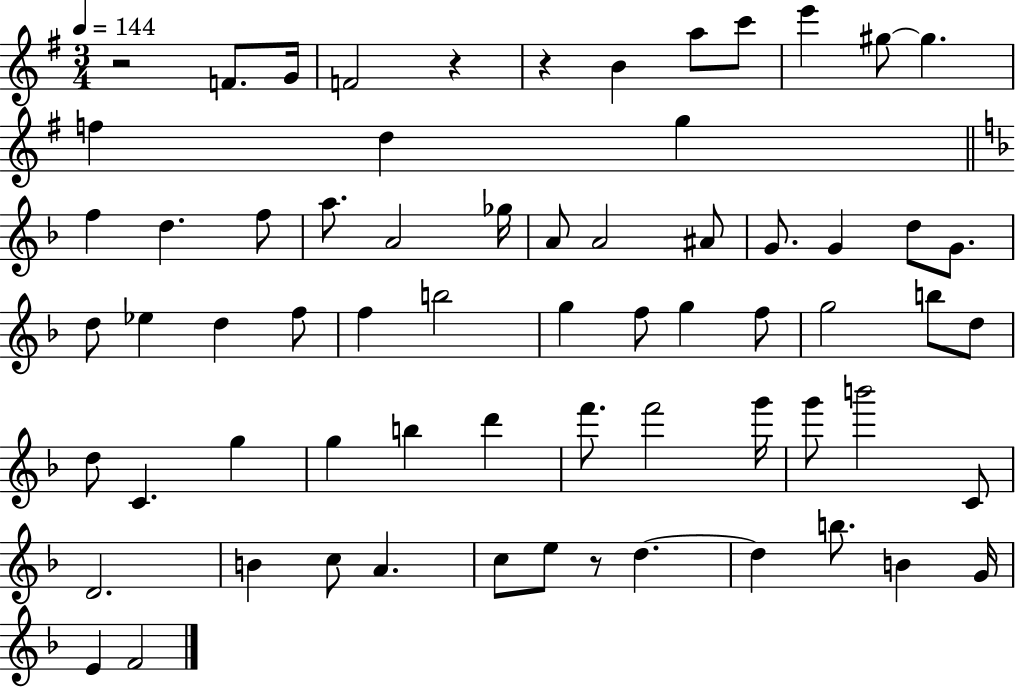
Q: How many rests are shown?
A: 4